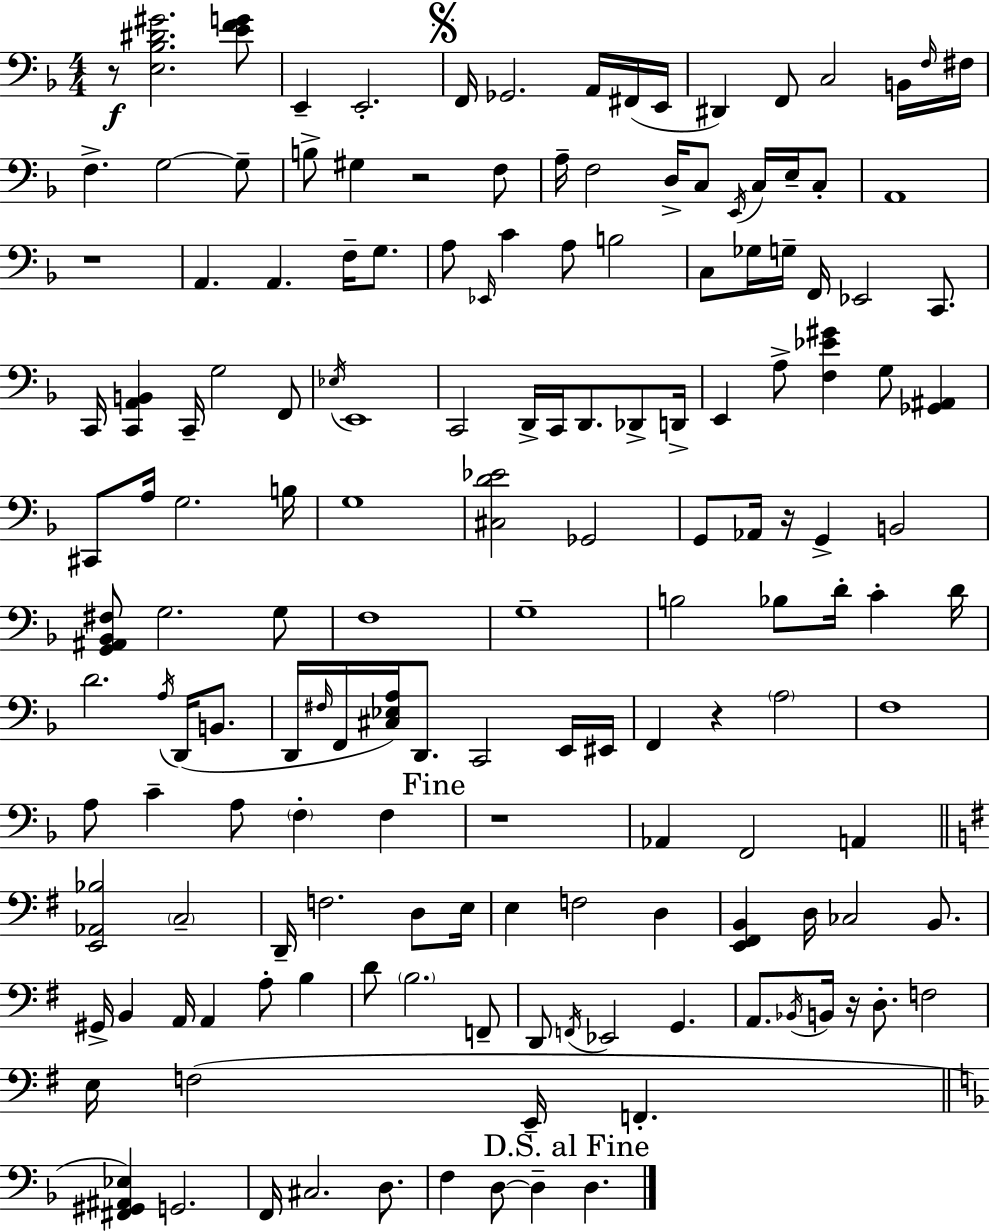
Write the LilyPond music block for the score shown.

{
  \clef bass
  \numericTimeSignature
  \time 4/4
  \key f \major
  r8\f <e bes dis' gis'>2. <e' f' g'>8 | e,4-- e,2.-. | \mark \markup { \musicglyph "scripts.segno" } f,16 ges,2. a,16 fis,16( e,16 | dis,4) f,8 c2 b,16 \grace { f16 } fis16 | \break f4.-> g2~ g8-- | b8-> gis4 r2 f8 | a16-- f2 d16-> c8 \acciaccatura { e,16 } c16 e16-- c8-. | a,1 | \break r1 | a,4. a,4. f16-- g8. | a8 \grace { ees,16 } c'4 a8 b2 | c8 ges16 g16-- f,16 ees,2 c,8. | \break c,16 <c, a, b,>4 c,16-- g2 f,8 | \acciaccatura { ees16 } e,1 | c,2 d,16-> c,16 d,8. des,8-> d,16-> | e,4 a8-> <f ees' gis'>4 g8 <ges, ais,>4 | \break cis,8 a16 g2. b16 | g1 | <cis d' ees'>2 ges,2 | g,8 aes,16 r16 g,4-> b,2 | \break <g, ais, bes, fis>8 g2. g8 | f1 | g1-- | b2 bes8 d'16-. c'4-. d'16 | \break d'2. \acciaccatura { a16 } d,16( b,8. | d,16 \grace { fis16 } f,16 <cis ees a>16) d,8. c,2 e,16 eis,16 | f,4 r4 \parenthesize a2 | f1 | \break a8 c'4-- a8 \parenthesize f4-. f4 | \once \override Score.RehearsalMark.break-visibility = #begin-of-line-invisible \once \override Score.RehearsalMark.self-alignment-X = #RIGHT \mark "Fine" r1 | aes,4 f,2 a,4 | \bar "||" \break \key e \minor <e, aes, bes>2 \parenthesize c2-- | d,16-- f2. d8 e16 | e4 f2 d4 | <e, fis, b,>4 d16 ces2 b,8. | \break gis,16-> b,4 a,16 a,4 a8-. b4 | d'8 \parenthesize b2. f,8-- | d,8 \acciaccatura { f,16 } ees,2 g,4. | a,8. \acciaccatura { bes,16 } b,16 r16 d8.-. f2 | \break e16 f2( e,16-- f,4.-. | \bar "||" \break \key f \major <fis, gis, ais, ees>4) g,2. | f,16 cis2. d8. | f4 d8~ d4-- d4. | \once \override Score.RehearsalMark.break-visibility = #begin-of-line-invisible \once \override Score.RehearsalMark.self-alignment-X = #RIGHT \mark "D.S. al Fine" \bar "|."
}